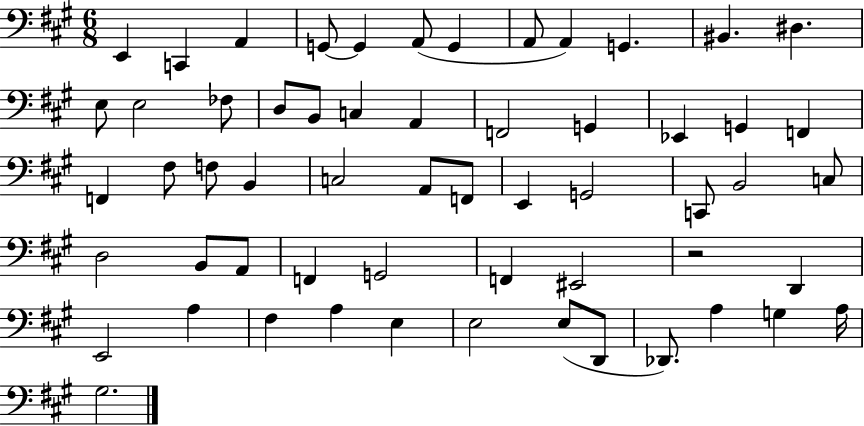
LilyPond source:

{
  \clef bass
  \numericTimeSignature
  \time 6/8
  \key a \major
  e,4 c,4 a,4 | g,8~ g,4 a,8( g,4 | a,8 a,4) g,4. | bis,4. dis4. | \break e8 e2 fes8 | d8 b,8 c4 a,4 | f,2 g,4 | ees,4 g,4 f,4 | \break f,4 fis8 f8 b,4 | c2 a,8 f,8 | e,4 g,2 | c,8 b,2 c8 | \break d2 b,8 a,8 | f,4 g,2 | f,4 eis,2 | r2 d,4 | \break e,2 a4 | fis4 a4 e4 | e2 e8( d,8 | des,8.) a4 g4 a16 | \break gis2. | \bar "|."
}